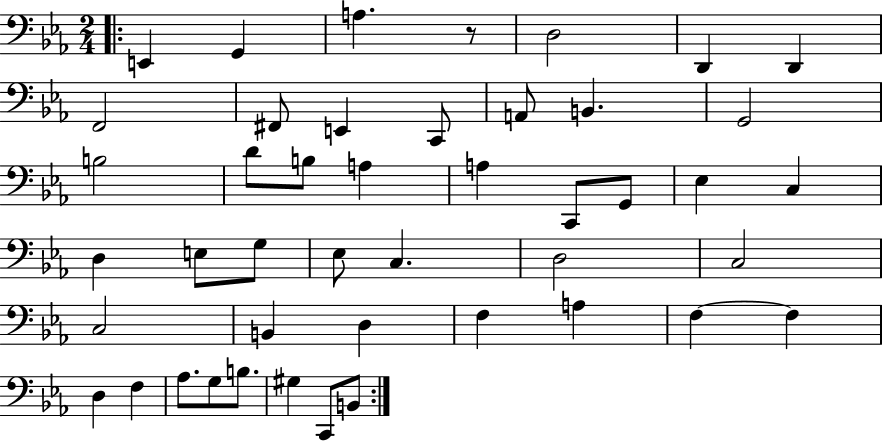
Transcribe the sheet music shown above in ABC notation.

X:1
T:
M:2/4
L:1/8
K:Eb clef=bass
|: =E,,2 G,,2 | =A,3 z | D,4 | D,,2 D,,2 |
F,,4 | ^F,, =E,,2 C,, | =A,, =B,,3 | G,,4 |
=B,4 | D =B, =A,2 | =A,2 C,, G,, | E,2 C,2 |
D,2 =E, G, | E, C,3 | D,4 | C,4 |
C,4 | =B,,2 D,2 | F,2 =A,2 | F,2- F,2 |
D,2 F,2 | A,3/2 G, =B,3/2 | ^G,2 C,, =B,, :|